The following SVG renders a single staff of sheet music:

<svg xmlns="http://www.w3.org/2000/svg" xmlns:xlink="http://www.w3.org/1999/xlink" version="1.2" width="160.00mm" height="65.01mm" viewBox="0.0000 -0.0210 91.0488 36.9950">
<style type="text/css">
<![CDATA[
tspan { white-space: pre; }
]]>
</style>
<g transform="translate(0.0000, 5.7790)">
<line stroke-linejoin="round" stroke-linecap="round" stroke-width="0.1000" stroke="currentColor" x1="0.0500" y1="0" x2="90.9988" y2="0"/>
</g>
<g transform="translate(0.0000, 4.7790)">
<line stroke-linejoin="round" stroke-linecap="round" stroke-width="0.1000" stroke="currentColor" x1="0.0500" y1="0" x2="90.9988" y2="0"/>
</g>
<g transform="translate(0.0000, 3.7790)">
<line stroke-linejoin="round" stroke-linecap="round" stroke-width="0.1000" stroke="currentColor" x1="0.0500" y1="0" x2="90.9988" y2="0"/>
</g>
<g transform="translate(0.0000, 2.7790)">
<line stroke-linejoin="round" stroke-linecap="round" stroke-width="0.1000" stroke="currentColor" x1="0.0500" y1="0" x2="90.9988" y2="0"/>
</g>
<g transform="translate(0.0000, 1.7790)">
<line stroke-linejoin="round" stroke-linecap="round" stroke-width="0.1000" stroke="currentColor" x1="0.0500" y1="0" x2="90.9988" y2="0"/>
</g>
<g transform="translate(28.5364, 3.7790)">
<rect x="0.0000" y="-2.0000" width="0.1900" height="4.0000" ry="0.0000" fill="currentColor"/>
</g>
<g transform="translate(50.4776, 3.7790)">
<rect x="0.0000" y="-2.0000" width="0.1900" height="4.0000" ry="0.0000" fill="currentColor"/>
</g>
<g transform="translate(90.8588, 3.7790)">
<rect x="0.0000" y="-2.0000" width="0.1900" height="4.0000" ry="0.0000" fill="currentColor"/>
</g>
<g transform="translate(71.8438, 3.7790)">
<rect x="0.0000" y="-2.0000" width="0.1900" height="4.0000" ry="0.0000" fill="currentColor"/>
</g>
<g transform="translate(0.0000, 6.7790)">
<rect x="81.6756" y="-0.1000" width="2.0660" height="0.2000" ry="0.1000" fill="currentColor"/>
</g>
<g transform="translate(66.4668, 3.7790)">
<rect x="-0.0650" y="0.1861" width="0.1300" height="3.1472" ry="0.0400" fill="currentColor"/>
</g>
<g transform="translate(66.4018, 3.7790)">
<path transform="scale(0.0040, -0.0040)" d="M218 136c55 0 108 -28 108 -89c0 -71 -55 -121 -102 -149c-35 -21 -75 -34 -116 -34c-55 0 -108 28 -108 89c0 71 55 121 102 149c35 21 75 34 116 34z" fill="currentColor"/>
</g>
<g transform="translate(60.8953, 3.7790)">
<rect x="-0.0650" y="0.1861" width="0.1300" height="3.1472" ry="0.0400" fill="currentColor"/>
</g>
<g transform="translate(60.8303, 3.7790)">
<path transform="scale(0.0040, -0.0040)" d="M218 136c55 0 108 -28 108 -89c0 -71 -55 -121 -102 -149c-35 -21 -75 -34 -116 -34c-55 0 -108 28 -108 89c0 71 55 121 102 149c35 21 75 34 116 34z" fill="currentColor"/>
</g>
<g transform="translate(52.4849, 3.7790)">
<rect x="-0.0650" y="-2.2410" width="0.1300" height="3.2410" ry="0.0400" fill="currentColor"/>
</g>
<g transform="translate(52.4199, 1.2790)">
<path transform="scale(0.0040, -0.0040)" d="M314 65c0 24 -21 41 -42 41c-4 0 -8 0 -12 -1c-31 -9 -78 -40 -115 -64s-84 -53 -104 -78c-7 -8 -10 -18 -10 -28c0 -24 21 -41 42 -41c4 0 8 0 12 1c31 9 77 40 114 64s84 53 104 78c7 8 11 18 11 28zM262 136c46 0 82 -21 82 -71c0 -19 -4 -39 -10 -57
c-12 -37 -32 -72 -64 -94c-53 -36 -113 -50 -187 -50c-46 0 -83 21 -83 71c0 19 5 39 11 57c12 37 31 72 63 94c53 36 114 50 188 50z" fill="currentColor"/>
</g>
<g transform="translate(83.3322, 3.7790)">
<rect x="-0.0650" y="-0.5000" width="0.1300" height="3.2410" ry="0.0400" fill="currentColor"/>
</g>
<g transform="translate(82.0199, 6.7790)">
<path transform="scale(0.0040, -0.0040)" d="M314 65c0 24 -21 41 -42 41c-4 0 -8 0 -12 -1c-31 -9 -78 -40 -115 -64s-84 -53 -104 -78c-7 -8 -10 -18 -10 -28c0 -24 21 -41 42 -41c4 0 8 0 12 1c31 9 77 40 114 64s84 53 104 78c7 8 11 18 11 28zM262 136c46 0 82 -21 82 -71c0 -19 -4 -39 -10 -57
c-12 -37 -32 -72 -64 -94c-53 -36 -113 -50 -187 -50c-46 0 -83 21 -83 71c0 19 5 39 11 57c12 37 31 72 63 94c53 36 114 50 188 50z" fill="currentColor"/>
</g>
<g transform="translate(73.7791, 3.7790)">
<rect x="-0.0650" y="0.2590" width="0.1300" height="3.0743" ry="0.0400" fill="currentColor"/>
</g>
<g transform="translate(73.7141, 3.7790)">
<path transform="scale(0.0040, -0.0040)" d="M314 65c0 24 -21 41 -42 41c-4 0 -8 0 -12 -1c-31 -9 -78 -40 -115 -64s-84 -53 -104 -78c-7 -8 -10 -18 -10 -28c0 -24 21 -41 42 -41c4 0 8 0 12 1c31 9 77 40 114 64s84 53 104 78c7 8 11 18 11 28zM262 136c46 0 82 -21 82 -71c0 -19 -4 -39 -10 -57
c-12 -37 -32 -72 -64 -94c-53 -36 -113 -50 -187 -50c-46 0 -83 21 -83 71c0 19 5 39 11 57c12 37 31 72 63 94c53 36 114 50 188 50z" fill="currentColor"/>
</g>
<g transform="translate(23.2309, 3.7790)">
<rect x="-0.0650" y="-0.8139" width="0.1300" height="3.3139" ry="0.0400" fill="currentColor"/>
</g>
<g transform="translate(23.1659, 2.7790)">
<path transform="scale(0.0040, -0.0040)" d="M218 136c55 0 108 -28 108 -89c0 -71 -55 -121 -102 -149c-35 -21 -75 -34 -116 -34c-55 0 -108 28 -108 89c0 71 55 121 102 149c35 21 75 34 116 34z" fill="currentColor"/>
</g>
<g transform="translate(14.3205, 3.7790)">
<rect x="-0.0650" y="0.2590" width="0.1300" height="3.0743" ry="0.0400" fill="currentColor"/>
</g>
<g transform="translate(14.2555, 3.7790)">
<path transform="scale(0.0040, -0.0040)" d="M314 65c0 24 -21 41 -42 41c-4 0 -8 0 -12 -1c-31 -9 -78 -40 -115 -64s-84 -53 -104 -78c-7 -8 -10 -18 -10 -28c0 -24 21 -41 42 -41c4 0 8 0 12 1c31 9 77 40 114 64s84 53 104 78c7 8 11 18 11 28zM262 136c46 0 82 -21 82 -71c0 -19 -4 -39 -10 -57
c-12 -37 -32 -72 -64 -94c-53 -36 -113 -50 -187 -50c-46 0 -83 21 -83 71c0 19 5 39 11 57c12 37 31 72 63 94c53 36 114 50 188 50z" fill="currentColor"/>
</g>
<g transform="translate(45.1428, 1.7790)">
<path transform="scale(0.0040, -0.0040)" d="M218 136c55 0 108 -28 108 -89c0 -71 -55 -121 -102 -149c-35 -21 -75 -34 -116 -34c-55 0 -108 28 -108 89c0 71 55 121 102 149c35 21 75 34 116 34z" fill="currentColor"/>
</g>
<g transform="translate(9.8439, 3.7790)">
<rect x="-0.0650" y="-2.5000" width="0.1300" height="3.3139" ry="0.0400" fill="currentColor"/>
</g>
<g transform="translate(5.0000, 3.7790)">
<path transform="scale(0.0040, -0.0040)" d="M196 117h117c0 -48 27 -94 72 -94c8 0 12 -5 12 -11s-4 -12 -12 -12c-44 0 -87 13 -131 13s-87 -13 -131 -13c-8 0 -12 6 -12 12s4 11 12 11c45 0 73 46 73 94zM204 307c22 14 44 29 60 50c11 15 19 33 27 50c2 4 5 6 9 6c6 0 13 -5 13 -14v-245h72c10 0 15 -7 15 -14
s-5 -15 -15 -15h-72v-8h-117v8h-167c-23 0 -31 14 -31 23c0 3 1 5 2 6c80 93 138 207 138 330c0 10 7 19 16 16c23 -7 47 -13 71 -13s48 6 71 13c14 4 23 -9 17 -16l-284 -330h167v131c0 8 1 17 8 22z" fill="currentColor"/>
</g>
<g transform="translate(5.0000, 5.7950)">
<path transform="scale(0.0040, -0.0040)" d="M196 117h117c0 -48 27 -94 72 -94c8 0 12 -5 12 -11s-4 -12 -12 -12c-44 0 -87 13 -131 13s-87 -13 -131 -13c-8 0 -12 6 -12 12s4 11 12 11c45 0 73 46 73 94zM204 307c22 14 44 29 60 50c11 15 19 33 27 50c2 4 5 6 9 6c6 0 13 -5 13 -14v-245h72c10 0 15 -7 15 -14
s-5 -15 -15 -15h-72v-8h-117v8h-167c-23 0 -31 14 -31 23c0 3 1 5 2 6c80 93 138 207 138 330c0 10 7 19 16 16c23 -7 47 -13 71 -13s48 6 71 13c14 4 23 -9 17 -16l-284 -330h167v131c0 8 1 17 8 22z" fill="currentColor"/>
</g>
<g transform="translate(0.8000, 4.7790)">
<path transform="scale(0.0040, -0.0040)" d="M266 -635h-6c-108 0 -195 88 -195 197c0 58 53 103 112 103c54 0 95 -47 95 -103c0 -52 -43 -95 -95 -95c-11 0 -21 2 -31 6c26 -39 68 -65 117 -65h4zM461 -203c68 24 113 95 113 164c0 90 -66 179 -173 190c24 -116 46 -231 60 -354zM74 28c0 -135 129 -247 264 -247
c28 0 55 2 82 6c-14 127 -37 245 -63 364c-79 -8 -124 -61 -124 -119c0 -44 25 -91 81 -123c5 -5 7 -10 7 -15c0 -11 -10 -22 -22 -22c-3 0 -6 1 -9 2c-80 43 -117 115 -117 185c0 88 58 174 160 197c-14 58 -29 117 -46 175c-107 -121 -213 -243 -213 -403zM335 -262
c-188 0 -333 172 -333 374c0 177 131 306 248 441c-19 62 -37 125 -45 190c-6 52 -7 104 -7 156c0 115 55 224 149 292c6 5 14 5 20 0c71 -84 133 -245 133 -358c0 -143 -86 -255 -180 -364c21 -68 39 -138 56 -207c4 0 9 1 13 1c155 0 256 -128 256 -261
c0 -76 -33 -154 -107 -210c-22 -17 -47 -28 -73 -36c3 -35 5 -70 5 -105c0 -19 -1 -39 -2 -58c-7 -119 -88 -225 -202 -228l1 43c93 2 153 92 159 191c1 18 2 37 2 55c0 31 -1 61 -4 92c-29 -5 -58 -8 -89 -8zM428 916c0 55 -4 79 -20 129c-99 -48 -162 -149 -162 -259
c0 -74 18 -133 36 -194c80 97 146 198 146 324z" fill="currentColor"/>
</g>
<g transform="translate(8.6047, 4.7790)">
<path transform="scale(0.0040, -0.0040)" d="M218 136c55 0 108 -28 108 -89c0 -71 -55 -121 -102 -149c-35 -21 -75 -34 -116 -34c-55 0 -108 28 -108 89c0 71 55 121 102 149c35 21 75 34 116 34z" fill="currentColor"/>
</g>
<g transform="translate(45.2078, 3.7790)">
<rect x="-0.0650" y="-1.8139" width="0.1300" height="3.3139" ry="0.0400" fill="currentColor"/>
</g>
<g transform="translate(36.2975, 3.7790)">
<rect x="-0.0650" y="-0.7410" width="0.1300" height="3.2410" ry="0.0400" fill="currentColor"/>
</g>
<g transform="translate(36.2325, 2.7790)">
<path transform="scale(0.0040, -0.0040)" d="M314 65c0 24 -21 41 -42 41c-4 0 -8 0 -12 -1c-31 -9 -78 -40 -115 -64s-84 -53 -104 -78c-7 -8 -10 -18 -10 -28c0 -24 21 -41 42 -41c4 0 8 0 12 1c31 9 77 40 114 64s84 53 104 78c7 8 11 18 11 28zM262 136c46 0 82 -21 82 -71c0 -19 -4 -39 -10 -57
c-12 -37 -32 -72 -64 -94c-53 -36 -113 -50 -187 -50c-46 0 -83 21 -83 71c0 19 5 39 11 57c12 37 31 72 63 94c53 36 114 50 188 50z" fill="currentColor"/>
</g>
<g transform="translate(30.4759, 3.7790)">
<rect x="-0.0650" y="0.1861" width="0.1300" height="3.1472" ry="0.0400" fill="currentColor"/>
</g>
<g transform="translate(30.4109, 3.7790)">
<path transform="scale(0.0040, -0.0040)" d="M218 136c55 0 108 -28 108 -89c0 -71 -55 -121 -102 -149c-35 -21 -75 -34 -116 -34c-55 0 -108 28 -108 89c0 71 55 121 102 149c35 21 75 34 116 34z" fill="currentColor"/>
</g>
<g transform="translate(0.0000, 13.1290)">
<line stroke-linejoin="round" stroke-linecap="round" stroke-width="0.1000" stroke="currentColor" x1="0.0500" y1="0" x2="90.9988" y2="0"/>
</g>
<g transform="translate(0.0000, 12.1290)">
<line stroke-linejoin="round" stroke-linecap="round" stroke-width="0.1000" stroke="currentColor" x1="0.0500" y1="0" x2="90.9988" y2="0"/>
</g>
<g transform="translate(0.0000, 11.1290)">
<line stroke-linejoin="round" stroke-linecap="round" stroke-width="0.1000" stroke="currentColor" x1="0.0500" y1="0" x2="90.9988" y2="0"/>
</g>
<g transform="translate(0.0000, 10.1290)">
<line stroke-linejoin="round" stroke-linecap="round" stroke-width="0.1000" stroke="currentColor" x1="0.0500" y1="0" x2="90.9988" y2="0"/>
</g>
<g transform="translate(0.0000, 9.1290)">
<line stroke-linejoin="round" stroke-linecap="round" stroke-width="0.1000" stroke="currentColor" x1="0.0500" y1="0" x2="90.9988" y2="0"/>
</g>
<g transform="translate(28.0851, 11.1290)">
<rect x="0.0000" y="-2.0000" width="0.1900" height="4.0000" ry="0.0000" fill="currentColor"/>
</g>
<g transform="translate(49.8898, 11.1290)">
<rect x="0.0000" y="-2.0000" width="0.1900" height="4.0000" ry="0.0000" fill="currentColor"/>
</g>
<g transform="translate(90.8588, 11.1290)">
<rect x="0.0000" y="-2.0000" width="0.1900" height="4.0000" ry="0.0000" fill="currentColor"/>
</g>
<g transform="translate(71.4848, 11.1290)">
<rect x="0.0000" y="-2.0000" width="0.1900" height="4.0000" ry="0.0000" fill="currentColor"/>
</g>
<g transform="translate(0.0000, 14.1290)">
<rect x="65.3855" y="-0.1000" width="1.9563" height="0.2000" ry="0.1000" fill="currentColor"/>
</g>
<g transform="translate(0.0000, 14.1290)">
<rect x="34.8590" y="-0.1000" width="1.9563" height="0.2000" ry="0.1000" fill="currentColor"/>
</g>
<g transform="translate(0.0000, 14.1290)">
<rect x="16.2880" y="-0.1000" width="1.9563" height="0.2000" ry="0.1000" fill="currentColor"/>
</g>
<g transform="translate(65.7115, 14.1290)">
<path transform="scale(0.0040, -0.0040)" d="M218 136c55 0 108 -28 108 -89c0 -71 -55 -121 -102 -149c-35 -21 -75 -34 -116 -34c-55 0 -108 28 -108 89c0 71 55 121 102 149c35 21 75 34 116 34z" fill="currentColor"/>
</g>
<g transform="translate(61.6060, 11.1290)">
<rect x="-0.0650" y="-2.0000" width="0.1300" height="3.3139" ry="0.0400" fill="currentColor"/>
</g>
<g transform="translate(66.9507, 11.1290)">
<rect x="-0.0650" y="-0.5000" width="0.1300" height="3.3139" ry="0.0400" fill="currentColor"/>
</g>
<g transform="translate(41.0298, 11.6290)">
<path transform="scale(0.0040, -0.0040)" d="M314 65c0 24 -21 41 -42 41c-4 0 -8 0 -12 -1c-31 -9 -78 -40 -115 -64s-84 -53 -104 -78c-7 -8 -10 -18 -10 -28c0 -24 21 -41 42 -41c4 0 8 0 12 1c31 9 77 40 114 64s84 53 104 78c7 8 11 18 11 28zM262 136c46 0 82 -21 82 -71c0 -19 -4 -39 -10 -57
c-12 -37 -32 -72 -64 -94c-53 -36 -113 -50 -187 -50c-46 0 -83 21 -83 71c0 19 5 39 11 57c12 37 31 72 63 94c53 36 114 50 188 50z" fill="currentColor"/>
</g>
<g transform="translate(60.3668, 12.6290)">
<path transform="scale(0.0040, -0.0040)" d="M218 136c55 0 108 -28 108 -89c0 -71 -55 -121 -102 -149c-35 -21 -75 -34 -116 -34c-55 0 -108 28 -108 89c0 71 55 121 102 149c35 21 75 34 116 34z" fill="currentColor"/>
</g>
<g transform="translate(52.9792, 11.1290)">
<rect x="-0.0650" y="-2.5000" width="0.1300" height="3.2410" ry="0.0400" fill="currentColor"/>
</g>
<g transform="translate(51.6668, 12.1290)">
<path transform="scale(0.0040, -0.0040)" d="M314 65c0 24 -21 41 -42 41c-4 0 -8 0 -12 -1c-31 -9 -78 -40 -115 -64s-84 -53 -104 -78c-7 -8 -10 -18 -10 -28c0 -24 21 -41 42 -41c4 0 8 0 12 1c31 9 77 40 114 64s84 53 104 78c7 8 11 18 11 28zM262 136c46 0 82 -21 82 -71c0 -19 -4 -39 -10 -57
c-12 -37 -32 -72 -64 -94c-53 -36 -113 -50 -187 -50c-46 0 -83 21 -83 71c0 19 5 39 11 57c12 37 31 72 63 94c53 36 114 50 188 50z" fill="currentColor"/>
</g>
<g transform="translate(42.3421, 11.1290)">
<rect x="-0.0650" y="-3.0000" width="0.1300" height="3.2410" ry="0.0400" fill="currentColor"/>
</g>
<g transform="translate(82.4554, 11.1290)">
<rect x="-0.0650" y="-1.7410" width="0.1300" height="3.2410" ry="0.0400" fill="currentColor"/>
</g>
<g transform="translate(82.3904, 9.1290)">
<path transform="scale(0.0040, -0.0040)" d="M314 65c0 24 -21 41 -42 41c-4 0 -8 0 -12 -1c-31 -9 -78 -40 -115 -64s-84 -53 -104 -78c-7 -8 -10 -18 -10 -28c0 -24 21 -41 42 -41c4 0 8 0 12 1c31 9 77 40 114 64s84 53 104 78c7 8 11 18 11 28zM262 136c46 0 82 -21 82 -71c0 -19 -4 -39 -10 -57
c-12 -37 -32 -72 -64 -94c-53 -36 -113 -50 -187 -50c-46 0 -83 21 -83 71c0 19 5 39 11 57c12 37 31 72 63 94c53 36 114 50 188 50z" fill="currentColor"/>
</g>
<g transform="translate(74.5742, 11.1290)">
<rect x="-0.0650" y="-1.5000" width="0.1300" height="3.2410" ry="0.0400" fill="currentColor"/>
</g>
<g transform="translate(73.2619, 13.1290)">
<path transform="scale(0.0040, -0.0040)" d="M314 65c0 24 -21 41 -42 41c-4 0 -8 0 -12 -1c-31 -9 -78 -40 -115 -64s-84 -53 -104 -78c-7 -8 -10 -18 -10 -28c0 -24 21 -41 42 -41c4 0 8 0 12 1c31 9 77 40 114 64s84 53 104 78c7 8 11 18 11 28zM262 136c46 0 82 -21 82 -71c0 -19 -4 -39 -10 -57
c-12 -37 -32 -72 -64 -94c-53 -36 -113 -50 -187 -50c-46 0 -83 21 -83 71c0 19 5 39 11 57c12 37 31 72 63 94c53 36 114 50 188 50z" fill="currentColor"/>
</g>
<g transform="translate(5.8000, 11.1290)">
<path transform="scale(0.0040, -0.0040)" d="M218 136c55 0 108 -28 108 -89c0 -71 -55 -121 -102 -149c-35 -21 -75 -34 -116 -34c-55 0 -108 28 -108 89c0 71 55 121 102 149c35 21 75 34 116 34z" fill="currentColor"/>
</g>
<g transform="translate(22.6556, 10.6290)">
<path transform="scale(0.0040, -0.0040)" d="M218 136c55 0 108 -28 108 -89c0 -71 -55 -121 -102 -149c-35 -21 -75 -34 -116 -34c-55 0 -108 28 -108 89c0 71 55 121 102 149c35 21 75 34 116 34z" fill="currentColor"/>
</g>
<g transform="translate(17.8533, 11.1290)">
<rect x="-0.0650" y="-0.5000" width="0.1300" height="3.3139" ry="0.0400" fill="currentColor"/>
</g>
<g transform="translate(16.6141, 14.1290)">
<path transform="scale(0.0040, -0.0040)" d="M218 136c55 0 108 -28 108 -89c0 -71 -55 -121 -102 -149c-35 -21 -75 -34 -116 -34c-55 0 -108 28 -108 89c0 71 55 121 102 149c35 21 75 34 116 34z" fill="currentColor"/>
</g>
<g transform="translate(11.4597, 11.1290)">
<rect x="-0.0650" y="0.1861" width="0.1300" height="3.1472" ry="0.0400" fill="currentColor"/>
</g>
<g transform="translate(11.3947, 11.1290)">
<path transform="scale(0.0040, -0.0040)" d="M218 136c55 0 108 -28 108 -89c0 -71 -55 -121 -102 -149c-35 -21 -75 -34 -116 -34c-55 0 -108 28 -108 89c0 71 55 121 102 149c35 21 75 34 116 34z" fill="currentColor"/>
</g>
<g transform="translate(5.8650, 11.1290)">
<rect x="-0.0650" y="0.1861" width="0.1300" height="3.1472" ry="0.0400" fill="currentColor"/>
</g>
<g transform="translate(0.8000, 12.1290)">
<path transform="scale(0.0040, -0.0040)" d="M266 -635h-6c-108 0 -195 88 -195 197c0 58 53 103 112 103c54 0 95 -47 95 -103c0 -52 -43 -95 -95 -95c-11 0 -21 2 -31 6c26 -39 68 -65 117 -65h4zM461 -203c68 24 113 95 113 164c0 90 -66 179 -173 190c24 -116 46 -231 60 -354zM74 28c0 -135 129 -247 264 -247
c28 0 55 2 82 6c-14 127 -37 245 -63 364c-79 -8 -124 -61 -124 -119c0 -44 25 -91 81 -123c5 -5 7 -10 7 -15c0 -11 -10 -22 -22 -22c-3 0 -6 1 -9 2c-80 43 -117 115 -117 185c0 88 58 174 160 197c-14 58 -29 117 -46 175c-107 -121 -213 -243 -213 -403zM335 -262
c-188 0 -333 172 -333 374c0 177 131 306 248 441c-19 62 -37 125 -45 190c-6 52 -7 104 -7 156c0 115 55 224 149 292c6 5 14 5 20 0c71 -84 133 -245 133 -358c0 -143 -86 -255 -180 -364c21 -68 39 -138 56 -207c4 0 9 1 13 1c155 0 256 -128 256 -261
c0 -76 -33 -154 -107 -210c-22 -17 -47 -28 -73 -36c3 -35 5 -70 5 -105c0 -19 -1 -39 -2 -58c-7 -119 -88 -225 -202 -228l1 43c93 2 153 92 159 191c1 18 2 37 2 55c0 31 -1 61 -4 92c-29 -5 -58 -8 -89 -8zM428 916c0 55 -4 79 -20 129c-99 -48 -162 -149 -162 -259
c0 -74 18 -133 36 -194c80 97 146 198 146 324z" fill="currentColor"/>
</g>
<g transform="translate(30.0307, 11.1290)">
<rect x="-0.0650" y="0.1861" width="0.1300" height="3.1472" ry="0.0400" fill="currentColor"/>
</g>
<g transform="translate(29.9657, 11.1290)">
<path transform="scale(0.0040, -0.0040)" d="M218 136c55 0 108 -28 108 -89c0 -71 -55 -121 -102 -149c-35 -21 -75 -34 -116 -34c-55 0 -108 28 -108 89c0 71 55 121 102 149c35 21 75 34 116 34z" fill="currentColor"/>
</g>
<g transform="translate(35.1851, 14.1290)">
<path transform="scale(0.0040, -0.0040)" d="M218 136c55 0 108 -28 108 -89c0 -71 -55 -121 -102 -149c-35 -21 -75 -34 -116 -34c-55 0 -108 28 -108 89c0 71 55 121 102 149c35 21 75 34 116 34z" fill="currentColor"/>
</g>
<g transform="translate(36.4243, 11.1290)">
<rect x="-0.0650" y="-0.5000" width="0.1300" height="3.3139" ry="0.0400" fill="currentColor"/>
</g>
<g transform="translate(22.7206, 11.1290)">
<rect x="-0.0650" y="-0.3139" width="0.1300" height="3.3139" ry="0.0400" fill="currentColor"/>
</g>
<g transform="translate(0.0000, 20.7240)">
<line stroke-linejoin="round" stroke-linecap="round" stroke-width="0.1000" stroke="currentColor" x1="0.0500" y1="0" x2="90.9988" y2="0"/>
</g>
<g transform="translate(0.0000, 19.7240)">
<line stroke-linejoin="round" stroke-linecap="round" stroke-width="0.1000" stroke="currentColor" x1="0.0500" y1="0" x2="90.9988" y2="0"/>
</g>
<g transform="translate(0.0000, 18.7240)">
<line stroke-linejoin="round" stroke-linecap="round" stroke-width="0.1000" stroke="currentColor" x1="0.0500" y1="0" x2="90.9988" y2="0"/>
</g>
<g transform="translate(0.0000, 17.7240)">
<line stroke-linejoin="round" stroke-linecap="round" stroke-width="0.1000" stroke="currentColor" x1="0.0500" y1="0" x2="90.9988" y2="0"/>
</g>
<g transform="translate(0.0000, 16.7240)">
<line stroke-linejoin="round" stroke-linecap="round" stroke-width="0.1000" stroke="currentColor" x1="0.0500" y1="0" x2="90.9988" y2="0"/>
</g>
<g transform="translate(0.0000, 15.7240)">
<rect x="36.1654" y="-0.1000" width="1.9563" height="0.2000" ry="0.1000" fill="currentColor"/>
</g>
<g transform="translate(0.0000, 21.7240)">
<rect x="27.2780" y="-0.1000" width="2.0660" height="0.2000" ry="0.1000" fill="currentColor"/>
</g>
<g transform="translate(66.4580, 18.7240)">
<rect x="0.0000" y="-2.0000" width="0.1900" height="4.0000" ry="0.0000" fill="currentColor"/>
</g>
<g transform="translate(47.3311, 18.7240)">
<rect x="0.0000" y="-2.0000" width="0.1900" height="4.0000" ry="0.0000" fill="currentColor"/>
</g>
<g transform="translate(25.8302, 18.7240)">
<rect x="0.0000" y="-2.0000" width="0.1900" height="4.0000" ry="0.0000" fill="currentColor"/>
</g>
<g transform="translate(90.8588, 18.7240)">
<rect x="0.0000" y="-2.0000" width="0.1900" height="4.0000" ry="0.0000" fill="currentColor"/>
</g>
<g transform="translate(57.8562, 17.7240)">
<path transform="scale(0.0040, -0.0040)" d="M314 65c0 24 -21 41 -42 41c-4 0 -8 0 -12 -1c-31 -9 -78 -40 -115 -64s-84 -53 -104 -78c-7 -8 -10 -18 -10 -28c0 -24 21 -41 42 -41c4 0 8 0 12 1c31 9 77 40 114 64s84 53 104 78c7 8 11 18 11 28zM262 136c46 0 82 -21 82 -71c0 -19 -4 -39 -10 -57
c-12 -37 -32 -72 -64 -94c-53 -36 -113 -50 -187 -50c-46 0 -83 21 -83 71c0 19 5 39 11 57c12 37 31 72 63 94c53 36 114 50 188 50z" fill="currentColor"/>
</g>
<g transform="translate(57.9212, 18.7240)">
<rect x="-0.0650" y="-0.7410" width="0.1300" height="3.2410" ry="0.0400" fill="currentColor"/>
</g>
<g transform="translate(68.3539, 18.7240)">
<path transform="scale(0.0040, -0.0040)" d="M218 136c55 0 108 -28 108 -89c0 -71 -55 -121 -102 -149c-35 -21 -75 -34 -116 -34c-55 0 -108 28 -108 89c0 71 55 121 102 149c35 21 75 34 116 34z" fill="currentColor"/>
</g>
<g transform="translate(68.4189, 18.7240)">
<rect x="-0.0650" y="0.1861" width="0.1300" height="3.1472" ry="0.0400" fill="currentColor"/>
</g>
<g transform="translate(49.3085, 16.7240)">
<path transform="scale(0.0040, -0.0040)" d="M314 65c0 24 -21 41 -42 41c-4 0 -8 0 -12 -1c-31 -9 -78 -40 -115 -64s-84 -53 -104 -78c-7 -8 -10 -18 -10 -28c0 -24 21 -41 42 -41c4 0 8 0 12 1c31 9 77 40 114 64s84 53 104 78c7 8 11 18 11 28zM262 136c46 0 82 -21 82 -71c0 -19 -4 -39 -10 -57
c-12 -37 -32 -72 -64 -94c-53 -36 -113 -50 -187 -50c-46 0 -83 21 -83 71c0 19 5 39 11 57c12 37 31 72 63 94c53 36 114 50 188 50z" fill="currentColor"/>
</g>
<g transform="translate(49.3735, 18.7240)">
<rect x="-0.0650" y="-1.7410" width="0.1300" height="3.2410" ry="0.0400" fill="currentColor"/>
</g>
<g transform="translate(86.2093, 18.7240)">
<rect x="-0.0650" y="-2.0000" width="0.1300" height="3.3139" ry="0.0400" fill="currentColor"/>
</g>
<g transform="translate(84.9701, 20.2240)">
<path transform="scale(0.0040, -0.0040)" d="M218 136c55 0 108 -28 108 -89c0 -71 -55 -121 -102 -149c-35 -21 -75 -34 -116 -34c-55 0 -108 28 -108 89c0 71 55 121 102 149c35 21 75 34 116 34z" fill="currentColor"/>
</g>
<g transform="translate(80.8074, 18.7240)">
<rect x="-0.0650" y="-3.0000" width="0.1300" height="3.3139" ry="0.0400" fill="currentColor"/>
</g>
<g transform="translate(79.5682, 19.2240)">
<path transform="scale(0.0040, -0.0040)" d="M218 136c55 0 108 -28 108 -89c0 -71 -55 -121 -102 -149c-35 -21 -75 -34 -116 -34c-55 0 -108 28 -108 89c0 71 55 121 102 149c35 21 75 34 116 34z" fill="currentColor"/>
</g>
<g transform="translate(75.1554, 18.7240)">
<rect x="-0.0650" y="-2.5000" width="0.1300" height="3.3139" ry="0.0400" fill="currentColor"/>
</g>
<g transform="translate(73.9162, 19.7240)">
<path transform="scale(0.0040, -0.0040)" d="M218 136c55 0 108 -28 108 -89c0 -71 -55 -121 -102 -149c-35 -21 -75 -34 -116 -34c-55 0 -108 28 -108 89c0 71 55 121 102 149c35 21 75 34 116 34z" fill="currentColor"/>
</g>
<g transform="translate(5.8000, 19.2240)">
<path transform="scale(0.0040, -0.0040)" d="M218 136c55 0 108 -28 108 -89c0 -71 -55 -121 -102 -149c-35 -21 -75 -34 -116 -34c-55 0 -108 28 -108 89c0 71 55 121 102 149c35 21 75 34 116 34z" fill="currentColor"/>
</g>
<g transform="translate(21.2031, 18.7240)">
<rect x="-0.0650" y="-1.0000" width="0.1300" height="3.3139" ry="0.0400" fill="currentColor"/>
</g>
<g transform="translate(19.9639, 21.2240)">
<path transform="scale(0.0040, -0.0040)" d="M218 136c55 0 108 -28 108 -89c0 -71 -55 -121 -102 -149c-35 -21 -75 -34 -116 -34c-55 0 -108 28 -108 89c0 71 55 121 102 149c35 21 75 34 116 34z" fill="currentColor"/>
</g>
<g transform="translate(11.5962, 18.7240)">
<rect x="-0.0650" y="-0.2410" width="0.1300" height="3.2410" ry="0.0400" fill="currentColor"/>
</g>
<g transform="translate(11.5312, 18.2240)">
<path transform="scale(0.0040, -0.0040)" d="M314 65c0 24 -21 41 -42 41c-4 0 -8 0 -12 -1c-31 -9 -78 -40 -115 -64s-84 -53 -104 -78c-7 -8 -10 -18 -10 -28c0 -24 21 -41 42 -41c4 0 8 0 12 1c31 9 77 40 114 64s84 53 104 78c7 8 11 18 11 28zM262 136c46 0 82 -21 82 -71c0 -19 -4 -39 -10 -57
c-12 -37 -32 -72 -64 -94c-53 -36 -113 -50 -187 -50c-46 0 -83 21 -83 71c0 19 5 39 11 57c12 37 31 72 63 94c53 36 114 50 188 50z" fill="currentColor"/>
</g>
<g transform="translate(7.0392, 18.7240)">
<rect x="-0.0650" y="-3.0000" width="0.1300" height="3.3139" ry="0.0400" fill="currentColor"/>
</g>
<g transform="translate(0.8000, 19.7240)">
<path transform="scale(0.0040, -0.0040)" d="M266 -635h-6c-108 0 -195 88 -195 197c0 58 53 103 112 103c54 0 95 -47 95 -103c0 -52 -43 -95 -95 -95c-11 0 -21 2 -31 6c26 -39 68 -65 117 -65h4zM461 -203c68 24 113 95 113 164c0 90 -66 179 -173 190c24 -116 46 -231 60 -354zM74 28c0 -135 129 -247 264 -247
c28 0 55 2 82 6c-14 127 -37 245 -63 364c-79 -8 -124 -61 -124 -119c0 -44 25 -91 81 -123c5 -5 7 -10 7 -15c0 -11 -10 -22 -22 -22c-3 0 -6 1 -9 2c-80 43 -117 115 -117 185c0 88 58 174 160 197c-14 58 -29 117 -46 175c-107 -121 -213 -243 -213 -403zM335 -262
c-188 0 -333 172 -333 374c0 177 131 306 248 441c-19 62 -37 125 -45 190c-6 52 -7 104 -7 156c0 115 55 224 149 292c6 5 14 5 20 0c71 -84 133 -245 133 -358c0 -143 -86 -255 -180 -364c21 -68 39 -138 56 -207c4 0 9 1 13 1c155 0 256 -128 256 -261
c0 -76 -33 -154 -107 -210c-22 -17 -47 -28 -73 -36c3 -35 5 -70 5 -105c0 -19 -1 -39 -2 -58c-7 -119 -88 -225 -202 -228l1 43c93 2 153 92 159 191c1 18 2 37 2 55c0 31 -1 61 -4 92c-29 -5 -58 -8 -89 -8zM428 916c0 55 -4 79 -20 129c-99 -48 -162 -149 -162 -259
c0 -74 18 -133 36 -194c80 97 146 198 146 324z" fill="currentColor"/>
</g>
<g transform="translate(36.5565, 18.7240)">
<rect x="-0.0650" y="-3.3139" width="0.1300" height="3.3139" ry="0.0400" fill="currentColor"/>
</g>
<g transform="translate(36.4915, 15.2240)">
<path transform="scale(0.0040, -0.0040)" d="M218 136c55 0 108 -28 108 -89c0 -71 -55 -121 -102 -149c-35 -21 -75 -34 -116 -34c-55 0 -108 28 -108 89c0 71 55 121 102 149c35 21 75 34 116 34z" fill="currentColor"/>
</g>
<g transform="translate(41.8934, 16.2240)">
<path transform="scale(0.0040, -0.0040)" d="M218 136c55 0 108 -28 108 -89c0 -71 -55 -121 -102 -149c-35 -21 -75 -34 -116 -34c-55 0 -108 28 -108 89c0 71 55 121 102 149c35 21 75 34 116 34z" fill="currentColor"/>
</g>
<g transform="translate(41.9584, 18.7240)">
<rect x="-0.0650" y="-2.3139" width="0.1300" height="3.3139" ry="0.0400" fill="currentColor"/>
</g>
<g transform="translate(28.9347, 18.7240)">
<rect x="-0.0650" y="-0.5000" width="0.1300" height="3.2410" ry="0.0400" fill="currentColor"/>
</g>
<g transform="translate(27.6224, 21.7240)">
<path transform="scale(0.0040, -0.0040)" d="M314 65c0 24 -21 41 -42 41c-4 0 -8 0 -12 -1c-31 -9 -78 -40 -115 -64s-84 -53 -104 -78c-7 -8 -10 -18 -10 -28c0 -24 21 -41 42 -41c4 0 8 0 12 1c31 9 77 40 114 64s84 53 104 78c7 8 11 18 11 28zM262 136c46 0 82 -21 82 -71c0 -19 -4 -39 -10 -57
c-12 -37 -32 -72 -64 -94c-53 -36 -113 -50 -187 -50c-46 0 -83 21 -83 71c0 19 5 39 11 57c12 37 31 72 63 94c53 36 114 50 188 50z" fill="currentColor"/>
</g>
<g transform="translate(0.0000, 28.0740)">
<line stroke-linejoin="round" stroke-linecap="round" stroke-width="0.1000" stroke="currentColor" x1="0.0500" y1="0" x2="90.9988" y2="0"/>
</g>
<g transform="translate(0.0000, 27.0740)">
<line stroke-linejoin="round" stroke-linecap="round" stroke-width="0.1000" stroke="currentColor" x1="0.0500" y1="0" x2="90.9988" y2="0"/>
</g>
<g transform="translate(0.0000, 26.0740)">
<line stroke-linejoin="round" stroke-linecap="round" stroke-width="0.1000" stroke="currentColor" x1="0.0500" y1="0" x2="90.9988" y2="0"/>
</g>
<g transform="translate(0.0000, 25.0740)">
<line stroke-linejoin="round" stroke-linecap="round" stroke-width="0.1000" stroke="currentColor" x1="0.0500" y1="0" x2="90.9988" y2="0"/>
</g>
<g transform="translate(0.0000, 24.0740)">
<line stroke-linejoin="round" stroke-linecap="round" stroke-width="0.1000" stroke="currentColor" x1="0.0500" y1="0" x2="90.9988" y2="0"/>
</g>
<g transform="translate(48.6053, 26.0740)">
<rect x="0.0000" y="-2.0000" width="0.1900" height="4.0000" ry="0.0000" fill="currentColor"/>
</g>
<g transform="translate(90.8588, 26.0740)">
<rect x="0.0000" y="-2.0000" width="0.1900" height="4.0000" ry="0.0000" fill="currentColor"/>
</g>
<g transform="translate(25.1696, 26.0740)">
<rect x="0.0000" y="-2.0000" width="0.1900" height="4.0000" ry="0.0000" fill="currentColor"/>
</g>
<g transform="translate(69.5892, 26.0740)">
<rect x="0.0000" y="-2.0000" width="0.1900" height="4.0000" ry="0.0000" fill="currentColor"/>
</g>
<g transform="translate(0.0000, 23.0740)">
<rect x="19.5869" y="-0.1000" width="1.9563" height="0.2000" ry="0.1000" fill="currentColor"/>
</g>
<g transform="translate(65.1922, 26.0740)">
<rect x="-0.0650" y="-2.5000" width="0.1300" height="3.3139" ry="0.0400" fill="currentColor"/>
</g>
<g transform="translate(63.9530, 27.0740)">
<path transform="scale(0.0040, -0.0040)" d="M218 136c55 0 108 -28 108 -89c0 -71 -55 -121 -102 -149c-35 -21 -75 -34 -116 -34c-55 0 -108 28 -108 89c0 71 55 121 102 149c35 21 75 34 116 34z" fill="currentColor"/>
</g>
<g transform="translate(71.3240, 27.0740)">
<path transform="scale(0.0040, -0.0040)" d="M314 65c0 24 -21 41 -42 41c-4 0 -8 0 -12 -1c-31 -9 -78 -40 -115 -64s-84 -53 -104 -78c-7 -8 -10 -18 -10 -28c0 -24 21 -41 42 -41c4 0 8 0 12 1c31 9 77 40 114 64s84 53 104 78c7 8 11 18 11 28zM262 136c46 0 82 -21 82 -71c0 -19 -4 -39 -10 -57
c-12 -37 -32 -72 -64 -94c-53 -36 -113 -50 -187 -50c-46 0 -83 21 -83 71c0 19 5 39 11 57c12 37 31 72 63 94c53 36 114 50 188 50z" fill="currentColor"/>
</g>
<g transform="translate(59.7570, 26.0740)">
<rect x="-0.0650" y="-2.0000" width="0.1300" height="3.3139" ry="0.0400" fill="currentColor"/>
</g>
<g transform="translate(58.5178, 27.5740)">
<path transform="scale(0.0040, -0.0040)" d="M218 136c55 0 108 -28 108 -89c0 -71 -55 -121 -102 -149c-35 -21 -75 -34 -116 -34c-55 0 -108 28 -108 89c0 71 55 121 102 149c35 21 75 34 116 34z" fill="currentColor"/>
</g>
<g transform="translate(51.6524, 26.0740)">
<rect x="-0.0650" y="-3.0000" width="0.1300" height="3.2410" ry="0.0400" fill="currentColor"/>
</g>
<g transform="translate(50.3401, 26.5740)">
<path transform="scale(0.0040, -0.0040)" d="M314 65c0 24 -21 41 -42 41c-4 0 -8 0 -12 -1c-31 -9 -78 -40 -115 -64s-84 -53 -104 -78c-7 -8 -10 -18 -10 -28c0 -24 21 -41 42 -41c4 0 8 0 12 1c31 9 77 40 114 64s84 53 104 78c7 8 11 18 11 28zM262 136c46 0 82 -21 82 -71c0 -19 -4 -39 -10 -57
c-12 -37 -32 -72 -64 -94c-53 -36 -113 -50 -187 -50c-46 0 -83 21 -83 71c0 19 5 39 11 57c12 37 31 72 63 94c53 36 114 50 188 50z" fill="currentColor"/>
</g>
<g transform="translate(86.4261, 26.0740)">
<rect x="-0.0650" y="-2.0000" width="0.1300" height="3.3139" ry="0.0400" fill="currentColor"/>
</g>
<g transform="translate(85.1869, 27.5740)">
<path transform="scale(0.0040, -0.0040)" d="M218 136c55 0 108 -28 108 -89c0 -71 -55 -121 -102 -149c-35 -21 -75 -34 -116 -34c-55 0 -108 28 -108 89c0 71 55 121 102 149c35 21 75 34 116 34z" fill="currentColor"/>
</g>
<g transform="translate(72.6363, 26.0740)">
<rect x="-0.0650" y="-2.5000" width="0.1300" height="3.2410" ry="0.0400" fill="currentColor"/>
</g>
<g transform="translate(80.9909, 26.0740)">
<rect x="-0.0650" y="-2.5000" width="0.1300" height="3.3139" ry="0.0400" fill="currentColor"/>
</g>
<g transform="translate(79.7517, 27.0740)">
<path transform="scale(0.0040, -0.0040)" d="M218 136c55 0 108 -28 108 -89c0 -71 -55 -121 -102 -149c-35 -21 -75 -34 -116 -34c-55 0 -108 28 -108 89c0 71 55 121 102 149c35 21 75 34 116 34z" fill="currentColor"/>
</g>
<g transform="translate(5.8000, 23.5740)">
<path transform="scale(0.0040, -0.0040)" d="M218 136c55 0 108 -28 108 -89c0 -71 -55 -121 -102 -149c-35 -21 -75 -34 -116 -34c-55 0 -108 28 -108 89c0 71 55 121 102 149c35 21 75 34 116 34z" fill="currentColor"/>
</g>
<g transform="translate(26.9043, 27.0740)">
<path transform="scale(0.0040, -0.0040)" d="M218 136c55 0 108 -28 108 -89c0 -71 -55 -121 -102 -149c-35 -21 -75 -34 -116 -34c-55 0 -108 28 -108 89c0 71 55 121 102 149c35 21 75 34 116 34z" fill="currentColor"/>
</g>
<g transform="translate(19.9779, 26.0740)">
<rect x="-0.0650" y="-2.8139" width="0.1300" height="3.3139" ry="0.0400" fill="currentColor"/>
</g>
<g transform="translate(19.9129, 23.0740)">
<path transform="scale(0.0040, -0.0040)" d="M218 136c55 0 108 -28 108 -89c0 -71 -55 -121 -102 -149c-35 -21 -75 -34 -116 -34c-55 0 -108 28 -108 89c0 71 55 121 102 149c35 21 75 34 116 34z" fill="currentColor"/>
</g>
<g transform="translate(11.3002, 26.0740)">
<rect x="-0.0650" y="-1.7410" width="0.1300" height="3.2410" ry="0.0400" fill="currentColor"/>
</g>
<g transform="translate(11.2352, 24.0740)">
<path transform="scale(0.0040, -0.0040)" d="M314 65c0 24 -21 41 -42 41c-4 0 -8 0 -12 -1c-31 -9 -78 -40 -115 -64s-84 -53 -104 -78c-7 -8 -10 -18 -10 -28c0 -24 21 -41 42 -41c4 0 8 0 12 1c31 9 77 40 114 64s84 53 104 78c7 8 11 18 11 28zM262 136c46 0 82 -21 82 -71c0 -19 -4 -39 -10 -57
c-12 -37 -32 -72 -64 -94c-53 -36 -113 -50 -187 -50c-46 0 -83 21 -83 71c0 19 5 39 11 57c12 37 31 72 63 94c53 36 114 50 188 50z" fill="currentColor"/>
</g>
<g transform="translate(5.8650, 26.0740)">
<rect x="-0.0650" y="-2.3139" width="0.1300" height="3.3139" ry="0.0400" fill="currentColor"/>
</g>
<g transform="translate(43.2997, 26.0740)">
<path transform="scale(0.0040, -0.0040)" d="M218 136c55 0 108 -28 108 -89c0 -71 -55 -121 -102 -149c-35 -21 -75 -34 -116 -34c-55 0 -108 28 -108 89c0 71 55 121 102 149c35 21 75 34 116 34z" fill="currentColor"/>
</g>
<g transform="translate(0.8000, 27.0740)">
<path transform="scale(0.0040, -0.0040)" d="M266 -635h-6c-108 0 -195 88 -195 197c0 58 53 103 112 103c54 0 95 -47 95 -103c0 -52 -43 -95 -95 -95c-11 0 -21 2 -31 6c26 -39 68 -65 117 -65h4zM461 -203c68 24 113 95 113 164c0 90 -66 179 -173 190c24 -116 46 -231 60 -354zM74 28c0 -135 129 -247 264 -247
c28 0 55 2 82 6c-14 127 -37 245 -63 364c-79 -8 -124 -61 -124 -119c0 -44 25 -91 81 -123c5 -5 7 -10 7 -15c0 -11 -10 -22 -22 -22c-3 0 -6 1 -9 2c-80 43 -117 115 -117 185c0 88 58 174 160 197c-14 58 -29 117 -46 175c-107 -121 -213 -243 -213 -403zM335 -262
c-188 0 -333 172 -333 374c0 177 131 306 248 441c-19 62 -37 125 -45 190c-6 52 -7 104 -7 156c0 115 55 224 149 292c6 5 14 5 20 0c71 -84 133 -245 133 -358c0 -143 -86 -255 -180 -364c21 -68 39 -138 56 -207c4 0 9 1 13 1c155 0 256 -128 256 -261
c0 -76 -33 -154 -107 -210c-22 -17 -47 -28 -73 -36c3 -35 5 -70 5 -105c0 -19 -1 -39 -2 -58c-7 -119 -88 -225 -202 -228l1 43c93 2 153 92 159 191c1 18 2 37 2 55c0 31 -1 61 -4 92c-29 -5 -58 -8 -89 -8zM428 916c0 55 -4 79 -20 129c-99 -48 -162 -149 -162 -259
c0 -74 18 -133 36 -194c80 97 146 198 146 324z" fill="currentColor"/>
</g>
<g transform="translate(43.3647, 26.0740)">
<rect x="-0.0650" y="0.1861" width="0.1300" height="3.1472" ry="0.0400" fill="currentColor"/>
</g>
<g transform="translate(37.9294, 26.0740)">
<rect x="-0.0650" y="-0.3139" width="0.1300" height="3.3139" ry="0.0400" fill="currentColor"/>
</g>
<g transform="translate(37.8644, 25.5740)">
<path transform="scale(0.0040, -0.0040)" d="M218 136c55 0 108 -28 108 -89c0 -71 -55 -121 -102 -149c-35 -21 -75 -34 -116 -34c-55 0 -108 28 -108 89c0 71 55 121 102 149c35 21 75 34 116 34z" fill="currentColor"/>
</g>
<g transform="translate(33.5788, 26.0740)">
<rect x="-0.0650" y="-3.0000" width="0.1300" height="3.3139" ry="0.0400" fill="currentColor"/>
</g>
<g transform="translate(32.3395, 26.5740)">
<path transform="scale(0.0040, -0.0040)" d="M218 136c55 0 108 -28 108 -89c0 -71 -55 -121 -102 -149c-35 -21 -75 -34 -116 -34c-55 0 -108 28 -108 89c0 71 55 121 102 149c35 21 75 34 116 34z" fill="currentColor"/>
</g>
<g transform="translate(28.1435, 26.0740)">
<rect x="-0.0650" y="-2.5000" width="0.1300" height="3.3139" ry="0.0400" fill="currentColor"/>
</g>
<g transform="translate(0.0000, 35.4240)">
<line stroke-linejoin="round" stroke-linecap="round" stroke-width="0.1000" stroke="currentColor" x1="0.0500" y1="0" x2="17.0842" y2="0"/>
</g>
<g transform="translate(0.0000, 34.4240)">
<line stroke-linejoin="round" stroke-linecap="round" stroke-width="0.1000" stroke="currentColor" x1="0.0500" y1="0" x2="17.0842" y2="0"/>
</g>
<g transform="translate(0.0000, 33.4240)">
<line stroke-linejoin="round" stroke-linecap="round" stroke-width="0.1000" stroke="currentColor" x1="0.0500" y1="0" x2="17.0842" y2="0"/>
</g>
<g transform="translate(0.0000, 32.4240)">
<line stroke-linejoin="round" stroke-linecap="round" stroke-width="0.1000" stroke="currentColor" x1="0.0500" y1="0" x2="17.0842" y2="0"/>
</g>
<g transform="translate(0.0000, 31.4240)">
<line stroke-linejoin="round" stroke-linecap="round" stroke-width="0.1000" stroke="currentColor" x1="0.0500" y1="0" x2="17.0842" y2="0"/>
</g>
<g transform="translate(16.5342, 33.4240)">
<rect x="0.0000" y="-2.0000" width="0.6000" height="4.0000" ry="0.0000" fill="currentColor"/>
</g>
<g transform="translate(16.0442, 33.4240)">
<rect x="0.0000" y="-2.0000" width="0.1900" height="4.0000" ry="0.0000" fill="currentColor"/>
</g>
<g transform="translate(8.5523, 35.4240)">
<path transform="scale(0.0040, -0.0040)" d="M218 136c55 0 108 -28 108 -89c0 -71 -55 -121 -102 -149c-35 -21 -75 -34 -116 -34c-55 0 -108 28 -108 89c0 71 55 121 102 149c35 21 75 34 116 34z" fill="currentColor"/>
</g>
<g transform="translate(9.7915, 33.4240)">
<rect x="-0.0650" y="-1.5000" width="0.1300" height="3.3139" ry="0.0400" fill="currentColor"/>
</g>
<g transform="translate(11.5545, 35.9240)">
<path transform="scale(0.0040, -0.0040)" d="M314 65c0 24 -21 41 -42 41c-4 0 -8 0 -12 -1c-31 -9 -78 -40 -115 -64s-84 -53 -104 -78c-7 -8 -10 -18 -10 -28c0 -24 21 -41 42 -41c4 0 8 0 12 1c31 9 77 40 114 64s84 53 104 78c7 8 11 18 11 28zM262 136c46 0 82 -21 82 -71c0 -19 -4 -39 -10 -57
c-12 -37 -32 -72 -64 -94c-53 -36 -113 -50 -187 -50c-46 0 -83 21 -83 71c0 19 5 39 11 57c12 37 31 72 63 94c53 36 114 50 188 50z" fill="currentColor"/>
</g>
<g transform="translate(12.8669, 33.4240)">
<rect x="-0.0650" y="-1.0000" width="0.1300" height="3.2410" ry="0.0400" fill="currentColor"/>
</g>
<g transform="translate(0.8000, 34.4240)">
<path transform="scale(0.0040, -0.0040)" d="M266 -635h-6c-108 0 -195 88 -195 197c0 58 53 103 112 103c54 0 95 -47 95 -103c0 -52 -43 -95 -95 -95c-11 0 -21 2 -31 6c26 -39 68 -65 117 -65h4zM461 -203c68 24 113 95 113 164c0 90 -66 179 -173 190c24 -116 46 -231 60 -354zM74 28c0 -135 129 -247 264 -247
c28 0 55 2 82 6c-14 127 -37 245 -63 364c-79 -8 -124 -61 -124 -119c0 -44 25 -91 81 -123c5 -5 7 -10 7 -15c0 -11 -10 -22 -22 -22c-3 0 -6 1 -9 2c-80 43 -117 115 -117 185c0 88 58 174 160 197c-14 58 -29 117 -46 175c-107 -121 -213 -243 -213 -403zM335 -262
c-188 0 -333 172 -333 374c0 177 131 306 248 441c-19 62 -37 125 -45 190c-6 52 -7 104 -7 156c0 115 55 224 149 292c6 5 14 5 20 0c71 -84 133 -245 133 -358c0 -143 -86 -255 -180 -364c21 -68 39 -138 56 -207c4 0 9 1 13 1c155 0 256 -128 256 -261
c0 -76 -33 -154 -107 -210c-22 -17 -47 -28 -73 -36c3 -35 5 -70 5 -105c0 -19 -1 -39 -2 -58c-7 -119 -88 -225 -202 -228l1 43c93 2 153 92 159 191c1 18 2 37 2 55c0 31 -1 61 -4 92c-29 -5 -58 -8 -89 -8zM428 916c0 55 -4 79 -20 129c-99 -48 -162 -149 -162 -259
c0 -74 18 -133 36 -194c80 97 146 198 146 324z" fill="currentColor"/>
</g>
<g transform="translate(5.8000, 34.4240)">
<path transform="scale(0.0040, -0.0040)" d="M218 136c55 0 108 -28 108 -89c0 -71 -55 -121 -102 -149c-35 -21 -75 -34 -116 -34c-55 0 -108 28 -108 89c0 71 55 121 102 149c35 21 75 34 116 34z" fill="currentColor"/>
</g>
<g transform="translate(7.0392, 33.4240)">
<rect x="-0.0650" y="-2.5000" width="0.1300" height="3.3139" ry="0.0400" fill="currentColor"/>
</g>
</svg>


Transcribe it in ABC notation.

X:1
T:
M:4/4
L:1/8
K:C
G2 B4 d2 | B2 d4 f2 | g4 B2 B2 | B4 C4 |
B2 B2 C2 c2 | B2 C2 A4 | G4 F2 C2 | E4 f4 |
A2 c4 D2 | C4 b2 g2 | f4 d4 | B2 G2 A2 F2 |
g2 f4 a2 | G2 A2 c2 B2 | A4 F2 G2 | G4 G2 F2 |
G2 E2 D4 |]